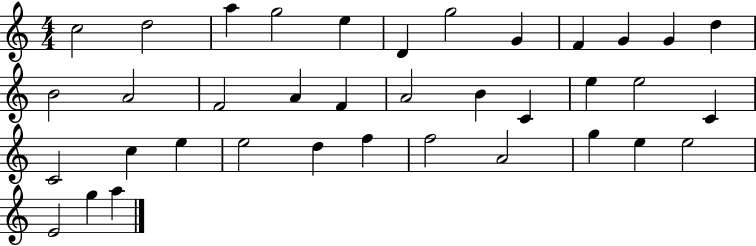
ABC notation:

X:1
T:
M:4/4
L:1/8
K:C
c4 d4 | a2 g4 e2 | D2 g4 G2 | F2 G2 G2 d2 |
B4 A4 | F4 A2 F2 | A4 B2 C2 | e2 e4 C2 |
C4 c2 e2 | e4 d2 f2 | f4 A4 | g2 e2 e4 |
E4 g2 a2 |]